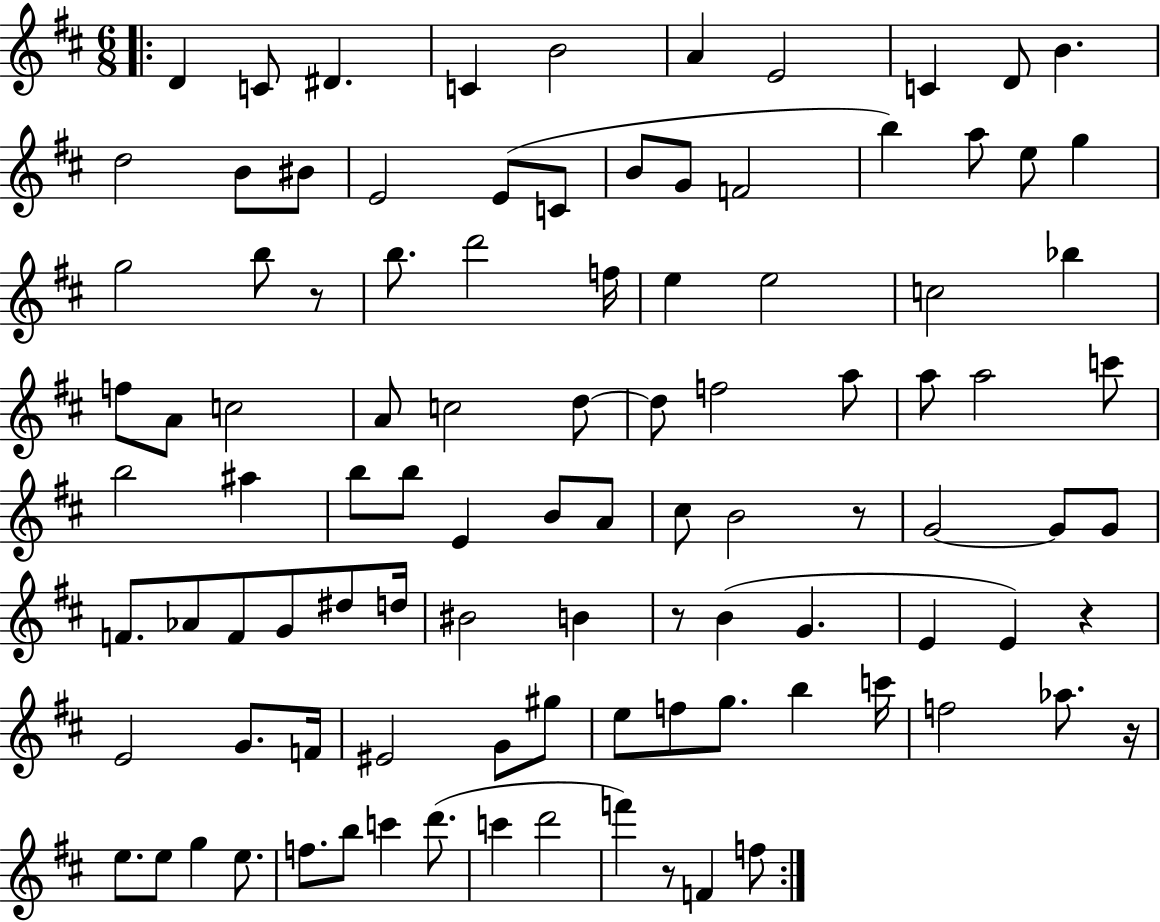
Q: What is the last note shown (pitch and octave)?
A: F5